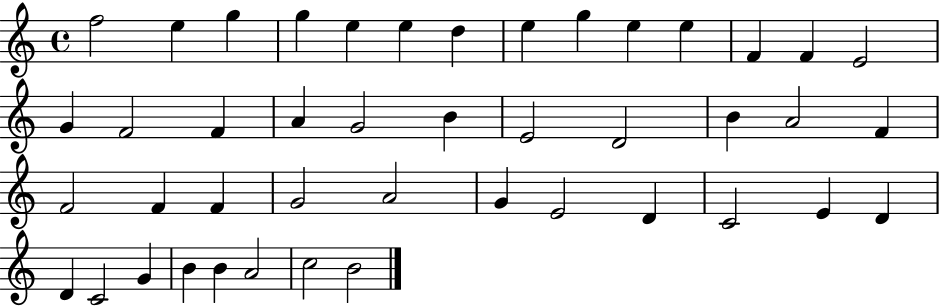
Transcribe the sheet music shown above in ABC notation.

X:1
T:
M:C
L:1/8
K:C
f4 e2 g2 | g2 e2 e2 d2 | e2 g2 e2 e2 | F2 F2 E4 |
G2 F4 F2 | A2 G4 B2 | E4 D4 | B2 A4 F2 |
F4 F2 F2 | G4 A4 | G2 E4 D2 | C4 E2 D2 |
D2 C4 G2 | B2 B2 A4 | c4 B4 |]